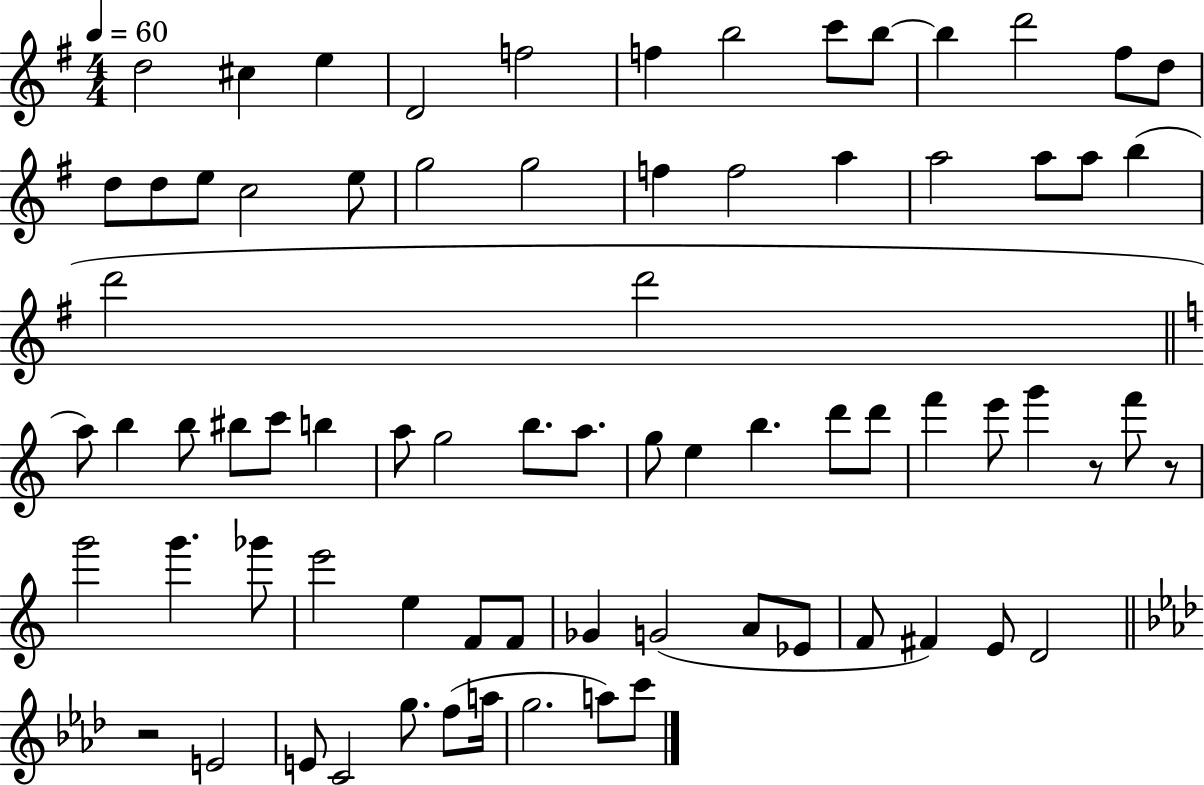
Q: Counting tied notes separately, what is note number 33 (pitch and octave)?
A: B#5